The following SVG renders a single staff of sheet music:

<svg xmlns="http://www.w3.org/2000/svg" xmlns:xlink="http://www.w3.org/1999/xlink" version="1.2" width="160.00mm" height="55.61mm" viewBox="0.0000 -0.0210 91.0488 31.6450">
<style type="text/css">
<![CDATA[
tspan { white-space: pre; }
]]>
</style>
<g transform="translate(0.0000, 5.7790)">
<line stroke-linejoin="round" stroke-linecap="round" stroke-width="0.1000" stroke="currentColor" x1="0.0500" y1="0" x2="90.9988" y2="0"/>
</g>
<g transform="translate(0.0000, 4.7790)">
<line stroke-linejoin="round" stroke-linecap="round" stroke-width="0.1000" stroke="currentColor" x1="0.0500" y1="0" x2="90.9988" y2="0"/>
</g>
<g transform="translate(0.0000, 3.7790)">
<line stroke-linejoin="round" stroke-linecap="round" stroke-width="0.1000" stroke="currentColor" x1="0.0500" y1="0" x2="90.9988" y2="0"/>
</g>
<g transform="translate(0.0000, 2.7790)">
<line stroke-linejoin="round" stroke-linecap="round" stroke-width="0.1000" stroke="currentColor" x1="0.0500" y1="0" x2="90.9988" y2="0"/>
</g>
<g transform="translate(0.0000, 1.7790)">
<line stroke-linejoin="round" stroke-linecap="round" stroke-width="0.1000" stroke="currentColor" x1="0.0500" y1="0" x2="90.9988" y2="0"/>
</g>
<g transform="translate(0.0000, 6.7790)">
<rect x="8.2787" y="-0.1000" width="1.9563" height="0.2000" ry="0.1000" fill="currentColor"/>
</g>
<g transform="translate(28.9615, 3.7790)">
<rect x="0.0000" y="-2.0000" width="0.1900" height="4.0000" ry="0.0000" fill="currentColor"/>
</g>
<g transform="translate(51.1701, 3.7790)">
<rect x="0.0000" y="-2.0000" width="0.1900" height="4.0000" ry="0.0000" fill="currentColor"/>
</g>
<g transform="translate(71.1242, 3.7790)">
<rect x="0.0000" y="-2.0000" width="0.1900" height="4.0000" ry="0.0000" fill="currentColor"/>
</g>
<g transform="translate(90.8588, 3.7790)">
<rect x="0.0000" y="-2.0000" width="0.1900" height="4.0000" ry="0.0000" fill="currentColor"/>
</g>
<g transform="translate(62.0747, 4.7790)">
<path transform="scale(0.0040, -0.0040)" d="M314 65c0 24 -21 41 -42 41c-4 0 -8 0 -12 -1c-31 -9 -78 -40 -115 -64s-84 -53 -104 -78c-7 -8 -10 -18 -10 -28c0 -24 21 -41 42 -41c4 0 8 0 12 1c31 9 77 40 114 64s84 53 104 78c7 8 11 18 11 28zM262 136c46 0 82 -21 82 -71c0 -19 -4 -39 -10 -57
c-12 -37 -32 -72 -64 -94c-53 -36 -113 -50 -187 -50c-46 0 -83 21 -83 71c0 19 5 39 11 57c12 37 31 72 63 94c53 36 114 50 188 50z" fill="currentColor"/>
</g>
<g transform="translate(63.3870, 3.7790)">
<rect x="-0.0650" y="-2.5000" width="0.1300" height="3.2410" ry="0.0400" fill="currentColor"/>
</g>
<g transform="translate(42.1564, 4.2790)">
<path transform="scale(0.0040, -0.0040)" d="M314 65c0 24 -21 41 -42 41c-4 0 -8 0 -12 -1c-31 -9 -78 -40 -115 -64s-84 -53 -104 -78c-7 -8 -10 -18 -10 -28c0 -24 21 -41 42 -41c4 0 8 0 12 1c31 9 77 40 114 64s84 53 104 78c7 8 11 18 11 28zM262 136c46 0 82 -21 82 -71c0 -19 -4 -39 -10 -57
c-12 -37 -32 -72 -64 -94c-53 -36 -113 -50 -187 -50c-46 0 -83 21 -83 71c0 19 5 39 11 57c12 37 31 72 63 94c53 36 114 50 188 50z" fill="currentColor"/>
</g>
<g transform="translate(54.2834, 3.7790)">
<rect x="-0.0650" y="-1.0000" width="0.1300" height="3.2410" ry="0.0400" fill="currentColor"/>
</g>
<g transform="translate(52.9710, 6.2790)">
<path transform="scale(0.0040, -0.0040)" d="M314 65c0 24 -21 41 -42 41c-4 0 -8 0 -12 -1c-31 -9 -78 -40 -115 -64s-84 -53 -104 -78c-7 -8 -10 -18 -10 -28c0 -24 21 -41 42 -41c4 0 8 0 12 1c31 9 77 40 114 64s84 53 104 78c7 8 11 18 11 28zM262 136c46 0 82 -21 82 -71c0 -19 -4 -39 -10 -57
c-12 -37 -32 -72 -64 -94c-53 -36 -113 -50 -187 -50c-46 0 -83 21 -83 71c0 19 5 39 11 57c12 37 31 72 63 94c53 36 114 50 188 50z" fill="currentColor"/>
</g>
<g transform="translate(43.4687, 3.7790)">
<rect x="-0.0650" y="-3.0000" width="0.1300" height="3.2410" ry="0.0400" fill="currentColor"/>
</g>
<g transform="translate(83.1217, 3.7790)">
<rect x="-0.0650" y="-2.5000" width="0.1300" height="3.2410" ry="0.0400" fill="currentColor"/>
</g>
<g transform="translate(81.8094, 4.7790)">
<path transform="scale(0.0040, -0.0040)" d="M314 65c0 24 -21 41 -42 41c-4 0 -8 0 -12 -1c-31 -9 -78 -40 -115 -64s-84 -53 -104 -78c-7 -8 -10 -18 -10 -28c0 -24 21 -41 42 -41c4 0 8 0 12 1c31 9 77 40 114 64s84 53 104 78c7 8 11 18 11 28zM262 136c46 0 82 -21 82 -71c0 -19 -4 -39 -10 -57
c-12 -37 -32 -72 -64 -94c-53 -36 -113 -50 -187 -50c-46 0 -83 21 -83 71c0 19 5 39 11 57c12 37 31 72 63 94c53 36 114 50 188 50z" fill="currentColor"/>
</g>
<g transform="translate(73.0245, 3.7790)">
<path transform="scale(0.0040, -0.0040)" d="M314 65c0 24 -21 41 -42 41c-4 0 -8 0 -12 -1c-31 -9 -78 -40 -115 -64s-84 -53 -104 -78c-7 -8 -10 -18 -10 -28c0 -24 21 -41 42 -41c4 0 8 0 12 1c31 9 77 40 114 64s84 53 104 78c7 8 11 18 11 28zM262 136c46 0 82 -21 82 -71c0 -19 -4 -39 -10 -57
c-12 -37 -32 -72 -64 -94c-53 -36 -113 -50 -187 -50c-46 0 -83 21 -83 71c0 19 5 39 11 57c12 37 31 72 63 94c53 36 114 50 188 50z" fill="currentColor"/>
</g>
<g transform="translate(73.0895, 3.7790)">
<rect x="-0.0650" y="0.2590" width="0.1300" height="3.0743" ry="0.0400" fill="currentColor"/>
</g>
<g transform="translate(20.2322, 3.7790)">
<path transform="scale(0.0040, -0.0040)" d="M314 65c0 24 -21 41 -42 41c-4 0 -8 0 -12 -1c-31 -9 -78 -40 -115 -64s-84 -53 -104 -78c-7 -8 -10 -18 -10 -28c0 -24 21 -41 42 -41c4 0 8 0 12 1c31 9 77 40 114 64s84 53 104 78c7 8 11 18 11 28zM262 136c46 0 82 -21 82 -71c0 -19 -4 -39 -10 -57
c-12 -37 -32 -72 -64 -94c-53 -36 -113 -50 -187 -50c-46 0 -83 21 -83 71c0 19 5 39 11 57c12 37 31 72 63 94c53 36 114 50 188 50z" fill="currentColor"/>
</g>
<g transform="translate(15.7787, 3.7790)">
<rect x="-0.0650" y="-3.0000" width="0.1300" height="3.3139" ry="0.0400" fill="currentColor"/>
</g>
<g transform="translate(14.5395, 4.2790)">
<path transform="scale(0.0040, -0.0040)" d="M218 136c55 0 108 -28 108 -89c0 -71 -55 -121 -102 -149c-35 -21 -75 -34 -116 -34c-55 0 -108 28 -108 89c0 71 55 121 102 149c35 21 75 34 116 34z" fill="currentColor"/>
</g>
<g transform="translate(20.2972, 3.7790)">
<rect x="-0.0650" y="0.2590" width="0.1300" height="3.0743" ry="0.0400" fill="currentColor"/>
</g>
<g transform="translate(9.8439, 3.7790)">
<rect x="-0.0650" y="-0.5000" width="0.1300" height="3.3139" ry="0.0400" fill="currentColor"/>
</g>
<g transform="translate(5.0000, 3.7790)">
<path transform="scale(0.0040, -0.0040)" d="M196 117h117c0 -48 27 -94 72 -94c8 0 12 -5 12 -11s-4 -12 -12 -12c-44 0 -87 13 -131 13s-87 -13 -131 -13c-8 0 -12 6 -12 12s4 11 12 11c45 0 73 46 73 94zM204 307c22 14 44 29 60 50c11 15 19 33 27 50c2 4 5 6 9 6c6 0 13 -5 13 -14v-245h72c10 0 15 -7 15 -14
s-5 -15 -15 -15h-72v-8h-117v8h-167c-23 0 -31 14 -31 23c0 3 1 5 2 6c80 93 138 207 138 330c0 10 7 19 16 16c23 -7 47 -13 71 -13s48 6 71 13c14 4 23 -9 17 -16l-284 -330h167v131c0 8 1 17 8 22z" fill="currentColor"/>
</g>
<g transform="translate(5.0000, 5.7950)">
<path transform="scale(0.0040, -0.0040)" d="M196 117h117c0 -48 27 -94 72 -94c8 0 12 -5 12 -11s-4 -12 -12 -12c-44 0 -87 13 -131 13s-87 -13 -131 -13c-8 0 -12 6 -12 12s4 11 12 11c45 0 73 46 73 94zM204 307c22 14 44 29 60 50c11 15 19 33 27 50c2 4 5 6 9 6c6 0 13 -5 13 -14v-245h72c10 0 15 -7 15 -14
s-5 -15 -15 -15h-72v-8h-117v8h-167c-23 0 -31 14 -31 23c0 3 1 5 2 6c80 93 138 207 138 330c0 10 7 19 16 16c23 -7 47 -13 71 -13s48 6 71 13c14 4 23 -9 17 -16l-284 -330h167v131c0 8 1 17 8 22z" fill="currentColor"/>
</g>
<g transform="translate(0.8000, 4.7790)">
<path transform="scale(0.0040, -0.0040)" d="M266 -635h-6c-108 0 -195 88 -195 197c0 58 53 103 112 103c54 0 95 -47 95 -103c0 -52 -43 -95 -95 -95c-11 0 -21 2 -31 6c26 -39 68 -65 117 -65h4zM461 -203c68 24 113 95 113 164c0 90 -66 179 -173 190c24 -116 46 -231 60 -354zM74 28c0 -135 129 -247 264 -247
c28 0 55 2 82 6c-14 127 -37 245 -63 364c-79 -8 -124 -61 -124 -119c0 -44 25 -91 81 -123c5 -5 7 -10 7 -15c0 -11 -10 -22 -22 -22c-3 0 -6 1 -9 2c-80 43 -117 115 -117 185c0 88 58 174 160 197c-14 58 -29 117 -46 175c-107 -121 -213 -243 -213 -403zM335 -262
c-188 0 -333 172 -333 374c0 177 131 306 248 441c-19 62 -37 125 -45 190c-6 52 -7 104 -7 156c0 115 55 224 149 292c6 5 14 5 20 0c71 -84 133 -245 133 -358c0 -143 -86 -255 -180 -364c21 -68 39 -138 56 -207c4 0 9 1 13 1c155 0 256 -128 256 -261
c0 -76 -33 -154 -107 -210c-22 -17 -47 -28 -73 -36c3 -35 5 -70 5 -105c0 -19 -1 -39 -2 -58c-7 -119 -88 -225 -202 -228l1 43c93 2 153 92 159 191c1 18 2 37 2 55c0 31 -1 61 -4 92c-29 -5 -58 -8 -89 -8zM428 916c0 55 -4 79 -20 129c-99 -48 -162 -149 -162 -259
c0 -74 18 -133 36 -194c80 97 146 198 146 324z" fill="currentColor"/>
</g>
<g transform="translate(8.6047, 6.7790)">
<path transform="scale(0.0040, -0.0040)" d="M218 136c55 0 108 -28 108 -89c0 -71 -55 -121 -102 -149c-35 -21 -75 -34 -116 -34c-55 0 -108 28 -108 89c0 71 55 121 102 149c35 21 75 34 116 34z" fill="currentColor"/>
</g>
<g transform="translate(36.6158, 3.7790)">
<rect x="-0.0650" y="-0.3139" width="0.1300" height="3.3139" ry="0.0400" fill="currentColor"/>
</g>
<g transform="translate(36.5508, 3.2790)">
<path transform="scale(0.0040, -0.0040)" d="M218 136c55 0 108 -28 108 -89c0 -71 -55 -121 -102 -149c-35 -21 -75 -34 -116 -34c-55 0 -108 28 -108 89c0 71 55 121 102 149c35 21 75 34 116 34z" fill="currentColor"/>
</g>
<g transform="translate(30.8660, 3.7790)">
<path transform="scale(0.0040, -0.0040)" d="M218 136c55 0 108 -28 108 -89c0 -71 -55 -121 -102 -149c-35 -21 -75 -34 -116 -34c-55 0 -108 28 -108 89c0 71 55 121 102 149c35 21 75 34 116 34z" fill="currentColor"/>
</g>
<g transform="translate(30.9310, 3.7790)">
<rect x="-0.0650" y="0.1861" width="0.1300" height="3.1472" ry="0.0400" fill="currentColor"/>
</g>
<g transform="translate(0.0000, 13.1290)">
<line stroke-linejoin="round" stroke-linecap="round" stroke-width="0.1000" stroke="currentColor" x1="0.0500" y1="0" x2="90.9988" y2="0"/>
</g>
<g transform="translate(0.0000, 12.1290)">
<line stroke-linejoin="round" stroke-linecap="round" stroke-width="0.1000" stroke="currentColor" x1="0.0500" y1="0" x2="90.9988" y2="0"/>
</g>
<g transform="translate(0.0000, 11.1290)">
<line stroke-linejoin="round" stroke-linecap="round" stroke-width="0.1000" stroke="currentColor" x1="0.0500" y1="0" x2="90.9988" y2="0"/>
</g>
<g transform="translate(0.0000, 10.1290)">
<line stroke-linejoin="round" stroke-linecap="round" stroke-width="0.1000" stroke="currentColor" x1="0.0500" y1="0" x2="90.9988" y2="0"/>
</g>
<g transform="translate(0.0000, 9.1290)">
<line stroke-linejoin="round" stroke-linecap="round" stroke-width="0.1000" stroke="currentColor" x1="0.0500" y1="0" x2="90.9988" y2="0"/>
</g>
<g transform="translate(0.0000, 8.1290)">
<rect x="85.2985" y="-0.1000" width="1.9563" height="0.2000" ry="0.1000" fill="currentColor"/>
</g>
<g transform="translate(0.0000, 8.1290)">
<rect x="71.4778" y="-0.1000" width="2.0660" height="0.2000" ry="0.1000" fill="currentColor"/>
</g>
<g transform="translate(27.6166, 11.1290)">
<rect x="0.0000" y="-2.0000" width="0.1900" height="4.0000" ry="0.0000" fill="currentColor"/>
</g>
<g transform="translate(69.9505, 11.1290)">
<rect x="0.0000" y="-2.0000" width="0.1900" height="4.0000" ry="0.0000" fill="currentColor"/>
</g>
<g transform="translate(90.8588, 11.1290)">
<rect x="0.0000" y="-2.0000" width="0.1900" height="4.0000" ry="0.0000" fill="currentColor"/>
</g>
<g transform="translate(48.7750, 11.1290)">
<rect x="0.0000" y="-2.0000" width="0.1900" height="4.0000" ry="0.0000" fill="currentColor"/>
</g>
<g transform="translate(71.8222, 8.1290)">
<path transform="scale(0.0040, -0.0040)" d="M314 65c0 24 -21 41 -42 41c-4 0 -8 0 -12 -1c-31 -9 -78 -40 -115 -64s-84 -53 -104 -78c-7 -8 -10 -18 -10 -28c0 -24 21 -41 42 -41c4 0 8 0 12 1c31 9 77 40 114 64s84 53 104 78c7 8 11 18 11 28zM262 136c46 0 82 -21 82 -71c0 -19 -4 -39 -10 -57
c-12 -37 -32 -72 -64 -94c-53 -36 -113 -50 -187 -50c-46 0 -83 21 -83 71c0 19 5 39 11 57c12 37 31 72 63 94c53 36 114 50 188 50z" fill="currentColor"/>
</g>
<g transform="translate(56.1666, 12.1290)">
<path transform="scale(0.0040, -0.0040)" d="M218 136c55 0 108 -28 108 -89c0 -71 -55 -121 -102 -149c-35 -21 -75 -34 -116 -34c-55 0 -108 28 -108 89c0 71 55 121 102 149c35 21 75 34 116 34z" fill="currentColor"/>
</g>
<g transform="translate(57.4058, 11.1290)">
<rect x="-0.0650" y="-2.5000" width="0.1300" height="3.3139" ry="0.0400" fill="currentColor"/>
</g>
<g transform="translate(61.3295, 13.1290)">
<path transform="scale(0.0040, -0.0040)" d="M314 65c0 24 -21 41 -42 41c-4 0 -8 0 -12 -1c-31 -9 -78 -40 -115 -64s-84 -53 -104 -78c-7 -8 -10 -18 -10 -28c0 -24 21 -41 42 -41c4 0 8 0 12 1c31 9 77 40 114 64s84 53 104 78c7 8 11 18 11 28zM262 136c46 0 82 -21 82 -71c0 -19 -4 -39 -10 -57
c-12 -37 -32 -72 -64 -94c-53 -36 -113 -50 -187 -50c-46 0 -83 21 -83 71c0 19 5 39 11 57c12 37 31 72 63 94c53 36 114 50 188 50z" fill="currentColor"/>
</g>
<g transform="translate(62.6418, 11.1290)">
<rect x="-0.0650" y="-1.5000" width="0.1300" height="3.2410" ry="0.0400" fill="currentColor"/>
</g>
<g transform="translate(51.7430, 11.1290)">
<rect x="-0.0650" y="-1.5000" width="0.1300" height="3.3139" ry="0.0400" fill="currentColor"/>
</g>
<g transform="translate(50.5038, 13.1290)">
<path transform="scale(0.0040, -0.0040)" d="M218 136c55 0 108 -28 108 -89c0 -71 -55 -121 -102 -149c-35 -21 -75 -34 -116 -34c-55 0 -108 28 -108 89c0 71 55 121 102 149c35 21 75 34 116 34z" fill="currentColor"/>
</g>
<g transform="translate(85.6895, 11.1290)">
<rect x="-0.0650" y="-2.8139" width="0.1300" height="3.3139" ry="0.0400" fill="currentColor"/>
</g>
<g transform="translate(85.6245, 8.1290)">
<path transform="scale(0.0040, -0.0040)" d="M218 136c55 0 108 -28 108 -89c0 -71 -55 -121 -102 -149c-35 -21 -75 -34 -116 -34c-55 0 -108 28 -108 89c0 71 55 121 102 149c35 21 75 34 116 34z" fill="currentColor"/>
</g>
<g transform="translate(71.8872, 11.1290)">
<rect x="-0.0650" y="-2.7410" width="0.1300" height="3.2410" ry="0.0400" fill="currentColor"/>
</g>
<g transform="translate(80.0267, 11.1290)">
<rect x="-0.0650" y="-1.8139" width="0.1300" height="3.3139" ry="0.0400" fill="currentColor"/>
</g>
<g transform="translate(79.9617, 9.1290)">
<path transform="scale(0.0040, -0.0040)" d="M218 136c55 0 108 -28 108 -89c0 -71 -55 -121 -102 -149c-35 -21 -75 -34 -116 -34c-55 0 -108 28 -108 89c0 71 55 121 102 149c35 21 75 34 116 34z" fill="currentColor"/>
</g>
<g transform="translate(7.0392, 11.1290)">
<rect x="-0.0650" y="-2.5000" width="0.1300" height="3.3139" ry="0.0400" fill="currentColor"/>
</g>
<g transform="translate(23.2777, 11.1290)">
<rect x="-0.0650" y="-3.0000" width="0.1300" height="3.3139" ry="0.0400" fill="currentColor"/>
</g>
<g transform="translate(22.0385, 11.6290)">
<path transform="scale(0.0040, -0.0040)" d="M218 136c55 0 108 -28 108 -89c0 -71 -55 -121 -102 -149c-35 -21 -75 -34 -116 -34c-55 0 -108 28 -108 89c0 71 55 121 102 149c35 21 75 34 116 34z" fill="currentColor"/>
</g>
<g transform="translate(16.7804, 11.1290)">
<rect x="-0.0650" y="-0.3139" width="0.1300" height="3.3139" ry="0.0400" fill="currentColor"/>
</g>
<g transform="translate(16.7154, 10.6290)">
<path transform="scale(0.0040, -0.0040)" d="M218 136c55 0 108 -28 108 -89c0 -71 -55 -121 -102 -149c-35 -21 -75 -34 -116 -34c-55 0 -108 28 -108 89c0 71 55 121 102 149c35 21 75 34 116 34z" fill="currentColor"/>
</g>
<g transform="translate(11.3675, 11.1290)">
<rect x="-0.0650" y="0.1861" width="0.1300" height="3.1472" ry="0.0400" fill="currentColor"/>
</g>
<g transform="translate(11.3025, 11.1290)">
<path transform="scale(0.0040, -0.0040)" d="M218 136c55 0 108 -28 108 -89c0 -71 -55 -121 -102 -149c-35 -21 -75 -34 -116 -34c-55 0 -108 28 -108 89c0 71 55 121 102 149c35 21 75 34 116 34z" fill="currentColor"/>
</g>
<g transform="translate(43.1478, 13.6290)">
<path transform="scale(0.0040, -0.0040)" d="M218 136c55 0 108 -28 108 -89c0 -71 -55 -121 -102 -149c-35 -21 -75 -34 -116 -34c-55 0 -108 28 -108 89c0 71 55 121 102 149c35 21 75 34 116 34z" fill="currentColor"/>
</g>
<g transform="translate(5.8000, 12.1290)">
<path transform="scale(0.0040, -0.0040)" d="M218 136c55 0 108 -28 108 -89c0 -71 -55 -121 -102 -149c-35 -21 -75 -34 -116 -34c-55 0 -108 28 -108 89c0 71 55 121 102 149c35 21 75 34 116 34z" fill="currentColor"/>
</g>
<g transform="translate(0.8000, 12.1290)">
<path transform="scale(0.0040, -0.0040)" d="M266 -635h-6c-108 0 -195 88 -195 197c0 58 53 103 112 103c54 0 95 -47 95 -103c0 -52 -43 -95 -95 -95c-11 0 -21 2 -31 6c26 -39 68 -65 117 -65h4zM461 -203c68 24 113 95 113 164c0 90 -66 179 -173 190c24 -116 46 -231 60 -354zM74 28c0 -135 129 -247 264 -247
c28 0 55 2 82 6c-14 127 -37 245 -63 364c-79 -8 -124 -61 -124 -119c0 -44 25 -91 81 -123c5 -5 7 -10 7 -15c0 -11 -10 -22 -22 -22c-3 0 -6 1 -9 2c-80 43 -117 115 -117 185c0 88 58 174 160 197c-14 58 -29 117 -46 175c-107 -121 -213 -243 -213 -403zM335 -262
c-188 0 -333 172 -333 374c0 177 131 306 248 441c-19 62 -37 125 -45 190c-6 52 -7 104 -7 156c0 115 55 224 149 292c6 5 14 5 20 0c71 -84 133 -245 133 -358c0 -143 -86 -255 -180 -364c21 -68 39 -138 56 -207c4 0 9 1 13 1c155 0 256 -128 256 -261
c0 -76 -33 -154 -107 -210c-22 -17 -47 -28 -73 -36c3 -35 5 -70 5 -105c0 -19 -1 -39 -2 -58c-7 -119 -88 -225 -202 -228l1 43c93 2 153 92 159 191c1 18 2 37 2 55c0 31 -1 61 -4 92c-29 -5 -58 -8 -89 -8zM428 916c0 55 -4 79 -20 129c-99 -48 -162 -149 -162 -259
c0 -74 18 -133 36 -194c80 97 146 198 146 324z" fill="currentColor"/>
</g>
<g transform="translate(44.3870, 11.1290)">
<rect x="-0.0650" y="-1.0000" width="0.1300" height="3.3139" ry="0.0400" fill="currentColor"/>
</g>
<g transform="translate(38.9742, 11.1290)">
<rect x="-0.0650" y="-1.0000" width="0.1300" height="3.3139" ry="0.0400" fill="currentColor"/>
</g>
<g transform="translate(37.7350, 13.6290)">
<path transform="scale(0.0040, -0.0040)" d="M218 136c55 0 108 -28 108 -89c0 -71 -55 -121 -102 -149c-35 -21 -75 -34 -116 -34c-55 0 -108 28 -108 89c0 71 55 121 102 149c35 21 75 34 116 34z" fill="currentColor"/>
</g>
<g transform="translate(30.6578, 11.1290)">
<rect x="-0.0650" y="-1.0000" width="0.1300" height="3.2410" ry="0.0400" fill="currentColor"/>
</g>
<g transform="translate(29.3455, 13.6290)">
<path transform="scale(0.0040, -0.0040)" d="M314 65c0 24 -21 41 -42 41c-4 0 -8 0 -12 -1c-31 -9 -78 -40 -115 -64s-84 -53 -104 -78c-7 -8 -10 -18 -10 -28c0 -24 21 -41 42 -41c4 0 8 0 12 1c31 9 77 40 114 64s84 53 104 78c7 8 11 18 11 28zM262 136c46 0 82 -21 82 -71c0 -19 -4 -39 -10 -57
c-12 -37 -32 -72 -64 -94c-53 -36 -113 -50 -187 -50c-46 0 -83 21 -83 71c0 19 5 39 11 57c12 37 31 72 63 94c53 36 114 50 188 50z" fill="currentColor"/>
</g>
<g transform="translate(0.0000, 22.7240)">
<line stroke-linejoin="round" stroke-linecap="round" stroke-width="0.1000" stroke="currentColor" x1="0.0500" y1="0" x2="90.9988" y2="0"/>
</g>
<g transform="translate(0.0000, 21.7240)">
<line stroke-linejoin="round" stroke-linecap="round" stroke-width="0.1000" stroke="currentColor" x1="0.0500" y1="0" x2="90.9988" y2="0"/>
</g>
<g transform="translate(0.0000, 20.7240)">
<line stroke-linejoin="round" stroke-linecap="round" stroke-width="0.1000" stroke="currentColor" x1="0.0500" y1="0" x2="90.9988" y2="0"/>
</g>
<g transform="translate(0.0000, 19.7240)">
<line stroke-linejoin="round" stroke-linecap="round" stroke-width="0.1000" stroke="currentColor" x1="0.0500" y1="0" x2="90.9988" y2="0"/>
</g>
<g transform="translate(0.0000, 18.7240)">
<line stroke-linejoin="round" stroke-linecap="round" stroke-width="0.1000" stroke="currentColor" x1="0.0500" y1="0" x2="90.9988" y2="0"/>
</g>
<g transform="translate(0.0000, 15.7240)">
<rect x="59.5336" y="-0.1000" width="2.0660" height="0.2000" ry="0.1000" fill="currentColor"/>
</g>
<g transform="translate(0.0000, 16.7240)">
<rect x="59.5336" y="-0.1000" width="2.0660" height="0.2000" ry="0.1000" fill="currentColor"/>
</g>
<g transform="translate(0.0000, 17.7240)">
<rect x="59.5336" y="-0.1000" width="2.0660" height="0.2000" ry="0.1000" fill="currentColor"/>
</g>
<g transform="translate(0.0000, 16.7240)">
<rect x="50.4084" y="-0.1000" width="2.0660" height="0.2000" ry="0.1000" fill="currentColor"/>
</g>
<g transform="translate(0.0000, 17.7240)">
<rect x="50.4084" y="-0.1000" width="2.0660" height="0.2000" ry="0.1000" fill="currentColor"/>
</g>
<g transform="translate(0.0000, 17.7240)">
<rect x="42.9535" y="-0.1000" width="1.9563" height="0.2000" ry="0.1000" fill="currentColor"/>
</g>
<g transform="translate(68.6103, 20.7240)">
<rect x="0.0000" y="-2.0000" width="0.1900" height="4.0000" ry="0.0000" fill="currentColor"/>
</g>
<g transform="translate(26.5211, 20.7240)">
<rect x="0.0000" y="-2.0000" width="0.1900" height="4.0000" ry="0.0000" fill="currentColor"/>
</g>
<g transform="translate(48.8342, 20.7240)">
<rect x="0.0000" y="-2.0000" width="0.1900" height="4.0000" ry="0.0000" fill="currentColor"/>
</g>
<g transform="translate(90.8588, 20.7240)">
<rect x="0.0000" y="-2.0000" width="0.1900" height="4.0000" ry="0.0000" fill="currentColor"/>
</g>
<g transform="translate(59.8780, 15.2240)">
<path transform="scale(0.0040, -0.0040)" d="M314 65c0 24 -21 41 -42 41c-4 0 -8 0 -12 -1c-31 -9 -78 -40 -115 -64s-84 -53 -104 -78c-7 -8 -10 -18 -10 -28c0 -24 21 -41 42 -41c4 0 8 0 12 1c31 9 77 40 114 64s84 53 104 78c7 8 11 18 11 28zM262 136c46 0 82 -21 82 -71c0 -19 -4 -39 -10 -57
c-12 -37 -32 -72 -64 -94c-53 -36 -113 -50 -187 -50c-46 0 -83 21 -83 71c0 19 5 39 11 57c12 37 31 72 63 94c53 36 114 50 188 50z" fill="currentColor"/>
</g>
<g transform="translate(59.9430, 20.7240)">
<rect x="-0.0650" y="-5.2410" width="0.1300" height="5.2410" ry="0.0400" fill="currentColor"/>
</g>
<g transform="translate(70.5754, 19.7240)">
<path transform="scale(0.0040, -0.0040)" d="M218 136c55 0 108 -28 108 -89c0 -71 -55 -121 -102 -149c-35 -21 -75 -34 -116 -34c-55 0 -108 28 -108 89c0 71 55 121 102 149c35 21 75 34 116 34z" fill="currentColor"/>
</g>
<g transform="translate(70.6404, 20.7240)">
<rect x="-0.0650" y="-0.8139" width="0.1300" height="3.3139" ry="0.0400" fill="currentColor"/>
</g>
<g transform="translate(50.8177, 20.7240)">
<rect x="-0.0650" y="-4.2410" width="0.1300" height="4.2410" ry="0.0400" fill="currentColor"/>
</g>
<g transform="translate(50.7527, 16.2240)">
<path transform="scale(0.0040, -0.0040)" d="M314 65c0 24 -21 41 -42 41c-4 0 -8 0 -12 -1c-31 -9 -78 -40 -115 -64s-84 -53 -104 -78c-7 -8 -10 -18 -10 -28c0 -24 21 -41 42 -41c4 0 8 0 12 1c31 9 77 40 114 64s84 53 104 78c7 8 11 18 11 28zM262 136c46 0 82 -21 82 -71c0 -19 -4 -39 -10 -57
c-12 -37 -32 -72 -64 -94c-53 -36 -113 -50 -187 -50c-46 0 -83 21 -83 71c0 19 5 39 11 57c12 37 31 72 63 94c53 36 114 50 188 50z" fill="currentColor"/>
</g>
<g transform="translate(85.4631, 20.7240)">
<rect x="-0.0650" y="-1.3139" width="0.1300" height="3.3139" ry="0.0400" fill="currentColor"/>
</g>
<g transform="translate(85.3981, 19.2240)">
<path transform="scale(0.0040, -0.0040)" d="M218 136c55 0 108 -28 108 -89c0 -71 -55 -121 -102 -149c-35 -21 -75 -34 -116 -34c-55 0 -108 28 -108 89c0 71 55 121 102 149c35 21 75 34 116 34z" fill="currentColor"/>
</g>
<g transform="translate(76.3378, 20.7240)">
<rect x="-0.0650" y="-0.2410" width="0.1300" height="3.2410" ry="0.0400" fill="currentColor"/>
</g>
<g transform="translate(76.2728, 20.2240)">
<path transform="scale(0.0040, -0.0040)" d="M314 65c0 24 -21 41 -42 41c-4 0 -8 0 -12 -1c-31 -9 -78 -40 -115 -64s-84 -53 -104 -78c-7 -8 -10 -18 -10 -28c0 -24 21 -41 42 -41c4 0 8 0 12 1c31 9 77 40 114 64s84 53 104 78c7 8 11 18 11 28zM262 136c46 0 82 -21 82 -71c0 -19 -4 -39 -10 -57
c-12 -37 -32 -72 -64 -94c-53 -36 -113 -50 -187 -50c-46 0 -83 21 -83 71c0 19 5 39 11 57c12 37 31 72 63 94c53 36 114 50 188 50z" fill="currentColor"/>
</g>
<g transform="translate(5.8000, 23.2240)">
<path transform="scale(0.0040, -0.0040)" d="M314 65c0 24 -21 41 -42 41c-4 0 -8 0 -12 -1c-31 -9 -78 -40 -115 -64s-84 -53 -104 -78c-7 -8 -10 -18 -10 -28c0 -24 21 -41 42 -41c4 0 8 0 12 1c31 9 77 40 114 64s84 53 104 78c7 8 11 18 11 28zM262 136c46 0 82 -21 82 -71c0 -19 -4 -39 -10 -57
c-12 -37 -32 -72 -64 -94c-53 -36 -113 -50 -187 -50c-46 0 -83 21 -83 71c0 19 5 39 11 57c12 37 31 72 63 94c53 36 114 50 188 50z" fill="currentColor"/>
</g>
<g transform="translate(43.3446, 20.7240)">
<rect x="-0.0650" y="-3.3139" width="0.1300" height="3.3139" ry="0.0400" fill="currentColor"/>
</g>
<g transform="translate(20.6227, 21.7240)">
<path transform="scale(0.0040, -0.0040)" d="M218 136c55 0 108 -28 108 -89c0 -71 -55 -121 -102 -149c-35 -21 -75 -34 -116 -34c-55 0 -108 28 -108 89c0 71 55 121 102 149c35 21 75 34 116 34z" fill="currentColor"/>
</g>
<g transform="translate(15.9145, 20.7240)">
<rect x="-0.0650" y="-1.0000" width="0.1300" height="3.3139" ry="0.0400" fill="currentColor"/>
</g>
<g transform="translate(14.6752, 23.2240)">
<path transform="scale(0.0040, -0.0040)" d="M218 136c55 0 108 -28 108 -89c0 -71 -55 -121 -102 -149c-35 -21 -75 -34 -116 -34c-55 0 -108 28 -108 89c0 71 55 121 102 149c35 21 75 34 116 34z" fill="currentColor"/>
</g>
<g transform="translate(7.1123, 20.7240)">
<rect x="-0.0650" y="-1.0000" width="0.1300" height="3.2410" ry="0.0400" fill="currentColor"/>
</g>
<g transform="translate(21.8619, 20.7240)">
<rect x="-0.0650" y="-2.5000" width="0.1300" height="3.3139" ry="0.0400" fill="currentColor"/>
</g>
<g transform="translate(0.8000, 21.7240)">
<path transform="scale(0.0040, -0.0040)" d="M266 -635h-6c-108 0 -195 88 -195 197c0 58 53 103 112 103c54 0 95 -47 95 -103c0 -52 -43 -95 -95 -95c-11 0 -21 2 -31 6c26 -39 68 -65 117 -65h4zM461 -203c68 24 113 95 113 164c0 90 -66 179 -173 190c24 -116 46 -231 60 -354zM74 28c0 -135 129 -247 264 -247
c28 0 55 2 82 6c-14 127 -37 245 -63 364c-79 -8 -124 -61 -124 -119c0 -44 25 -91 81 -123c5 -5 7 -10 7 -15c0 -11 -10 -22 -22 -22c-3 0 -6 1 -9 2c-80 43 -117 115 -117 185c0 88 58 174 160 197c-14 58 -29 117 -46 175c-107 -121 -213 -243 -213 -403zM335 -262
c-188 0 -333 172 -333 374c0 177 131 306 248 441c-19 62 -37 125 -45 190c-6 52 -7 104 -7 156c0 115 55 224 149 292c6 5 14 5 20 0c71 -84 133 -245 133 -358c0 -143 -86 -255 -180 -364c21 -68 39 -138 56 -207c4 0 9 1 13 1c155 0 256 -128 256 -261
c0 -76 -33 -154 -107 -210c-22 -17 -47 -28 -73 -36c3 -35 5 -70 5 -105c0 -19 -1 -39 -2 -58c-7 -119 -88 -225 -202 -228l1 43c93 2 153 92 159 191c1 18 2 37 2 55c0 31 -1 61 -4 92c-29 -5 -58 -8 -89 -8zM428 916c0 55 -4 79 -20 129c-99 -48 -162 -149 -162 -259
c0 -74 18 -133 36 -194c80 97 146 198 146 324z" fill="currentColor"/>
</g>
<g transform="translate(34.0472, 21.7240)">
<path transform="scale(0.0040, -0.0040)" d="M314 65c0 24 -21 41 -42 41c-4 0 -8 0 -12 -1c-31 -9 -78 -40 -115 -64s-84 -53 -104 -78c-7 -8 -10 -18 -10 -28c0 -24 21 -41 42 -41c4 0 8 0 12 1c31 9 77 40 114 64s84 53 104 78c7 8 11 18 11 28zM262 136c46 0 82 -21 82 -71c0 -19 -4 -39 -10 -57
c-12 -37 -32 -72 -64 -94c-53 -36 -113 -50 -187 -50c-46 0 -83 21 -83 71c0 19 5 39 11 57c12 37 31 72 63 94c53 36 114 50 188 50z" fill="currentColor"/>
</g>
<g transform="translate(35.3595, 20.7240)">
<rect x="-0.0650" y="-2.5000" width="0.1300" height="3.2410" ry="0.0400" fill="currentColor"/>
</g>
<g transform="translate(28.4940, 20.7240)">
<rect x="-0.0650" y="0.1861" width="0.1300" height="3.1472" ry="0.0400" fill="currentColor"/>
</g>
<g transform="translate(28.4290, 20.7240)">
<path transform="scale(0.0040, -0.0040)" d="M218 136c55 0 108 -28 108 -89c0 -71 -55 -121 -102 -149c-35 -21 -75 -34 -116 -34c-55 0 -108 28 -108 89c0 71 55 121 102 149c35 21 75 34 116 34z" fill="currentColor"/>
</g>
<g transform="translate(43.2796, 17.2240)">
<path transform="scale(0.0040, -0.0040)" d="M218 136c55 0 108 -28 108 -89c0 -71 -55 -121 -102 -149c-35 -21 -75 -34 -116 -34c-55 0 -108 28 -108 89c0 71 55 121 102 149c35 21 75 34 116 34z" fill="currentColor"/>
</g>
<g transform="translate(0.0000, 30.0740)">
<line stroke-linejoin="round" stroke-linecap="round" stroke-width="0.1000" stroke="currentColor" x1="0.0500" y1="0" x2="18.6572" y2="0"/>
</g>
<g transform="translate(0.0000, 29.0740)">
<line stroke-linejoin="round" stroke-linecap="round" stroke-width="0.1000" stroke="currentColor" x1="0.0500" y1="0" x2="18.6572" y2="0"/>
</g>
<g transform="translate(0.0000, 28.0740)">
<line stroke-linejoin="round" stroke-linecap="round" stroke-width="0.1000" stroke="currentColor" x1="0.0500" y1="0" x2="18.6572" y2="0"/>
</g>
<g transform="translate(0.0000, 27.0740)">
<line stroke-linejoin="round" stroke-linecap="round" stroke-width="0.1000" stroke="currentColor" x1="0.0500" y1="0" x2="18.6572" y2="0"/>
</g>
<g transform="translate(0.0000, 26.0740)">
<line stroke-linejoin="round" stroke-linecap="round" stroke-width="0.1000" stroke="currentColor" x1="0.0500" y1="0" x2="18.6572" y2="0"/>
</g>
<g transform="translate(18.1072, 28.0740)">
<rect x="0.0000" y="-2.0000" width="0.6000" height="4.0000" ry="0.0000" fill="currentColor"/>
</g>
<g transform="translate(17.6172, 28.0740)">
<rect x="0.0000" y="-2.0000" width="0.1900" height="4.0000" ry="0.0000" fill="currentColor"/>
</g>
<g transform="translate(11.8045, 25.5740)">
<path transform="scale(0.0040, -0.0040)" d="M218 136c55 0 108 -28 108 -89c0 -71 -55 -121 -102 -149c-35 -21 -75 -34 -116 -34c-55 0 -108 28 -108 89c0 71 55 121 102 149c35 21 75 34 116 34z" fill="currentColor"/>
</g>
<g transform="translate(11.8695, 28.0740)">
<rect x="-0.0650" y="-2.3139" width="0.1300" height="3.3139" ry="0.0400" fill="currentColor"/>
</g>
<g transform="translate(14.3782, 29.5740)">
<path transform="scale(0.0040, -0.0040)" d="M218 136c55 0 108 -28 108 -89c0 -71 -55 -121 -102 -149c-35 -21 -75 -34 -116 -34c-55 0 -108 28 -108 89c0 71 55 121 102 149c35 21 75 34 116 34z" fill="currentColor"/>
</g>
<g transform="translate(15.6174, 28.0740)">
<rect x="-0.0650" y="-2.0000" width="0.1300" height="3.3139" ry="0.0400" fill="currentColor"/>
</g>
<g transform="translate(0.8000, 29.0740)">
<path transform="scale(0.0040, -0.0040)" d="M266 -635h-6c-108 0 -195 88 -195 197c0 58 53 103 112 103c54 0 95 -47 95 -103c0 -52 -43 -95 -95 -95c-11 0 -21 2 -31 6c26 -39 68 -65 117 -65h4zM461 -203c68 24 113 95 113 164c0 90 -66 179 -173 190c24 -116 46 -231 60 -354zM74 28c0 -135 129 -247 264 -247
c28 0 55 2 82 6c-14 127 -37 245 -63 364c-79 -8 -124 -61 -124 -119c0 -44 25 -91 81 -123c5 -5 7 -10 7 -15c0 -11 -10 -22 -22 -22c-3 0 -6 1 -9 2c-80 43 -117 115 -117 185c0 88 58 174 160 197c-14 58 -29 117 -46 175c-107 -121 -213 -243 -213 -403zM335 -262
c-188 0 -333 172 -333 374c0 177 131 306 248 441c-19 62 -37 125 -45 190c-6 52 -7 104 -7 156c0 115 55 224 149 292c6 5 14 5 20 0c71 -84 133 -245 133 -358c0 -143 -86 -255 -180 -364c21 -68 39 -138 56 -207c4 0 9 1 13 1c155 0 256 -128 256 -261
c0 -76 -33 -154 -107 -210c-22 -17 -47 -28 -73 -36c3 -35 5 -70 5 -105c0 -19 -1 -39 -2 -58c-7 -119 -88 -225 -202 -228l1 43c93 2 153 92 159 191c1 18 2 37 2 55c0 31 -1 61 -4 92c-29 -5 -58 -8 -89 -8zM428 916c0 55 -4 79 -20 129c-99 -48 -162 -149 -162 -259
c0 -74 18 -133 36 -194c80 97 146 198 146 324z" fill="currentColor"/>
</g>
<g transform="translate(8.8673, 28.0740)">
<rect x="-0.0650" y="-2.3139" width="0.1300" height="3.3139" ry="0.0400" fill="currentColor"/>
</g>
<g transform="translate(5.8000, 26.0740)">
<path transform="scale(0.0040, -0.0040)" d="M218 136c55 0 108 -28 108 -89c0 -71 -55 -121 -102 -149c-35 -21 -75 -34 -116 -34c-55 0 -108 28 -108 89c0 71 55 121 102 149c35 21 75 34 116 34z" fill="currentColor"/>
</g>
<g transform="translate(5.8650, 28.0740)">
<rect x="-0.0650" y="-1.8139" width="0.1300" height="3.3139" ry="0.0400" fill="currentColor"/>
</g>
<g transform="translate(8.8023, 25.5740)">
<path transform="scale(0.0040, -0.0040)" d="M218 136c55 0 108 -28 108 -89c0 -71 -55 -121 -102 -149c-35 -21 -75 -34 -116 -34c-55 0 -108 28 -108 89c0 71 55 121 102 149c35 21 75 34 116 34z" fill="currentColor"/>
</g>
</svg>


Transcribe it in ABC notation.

X:1
T:
M:4/4
L:1/8
K:C
C2 A2 B4 | B2 c2 A4 | D4 G4 | B4 G4 |
G2 B2 c2 A2 | D4 D2 D2 | E2 G2 E4 | a4 f2 a2 |
D4 D2 G2 | B2 G4 b2 | d'4 f'4 | d2 c4 e2 |
f2 g2 g2 F2 |]